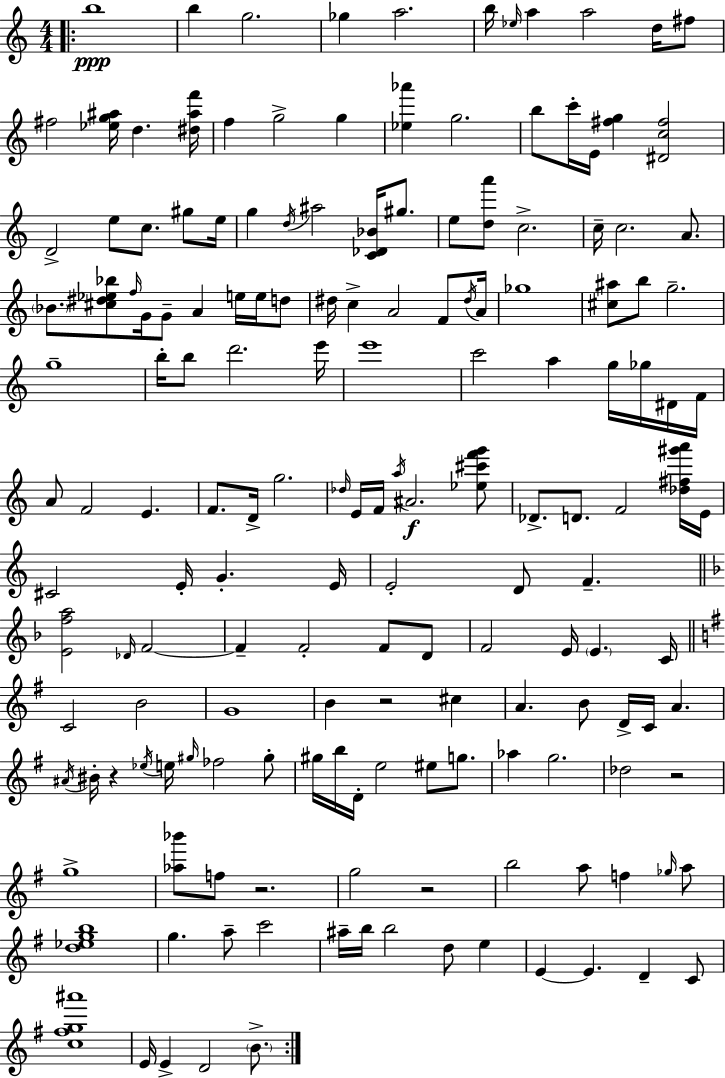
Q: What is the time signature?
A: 4/4